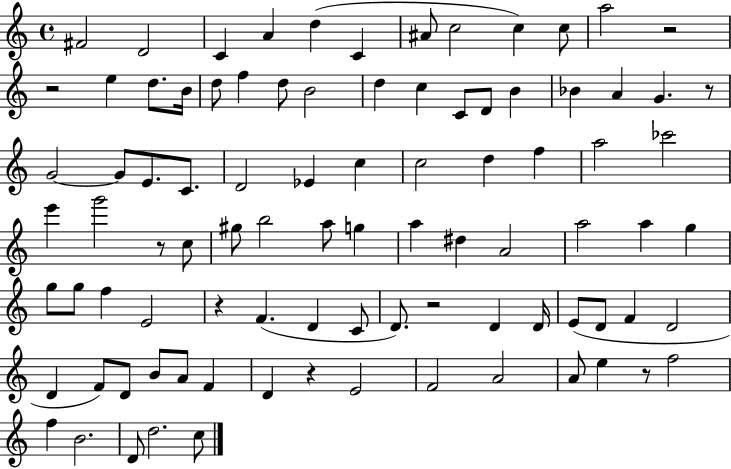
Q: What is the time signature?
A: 4/4